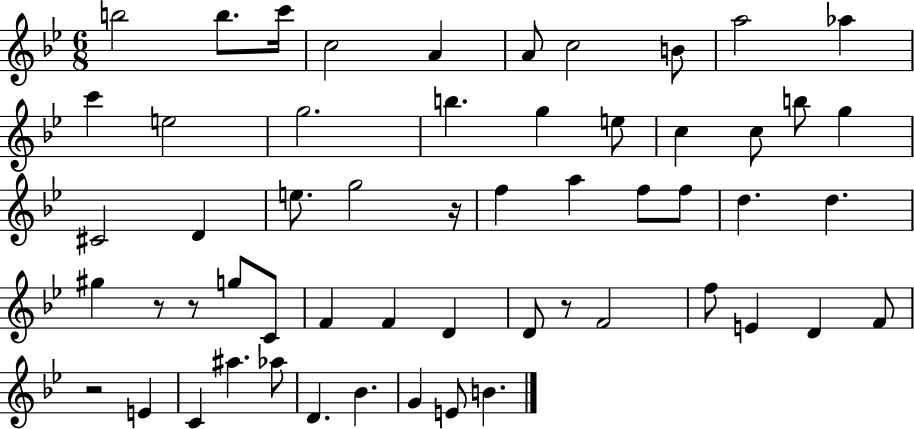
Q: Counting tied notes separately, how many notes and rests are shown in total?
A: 56